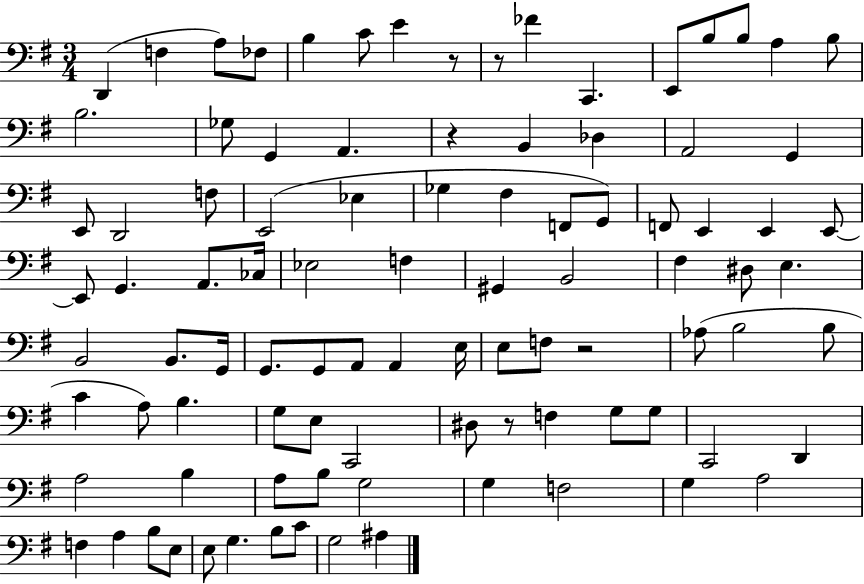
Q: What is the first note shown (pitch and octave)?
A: D2